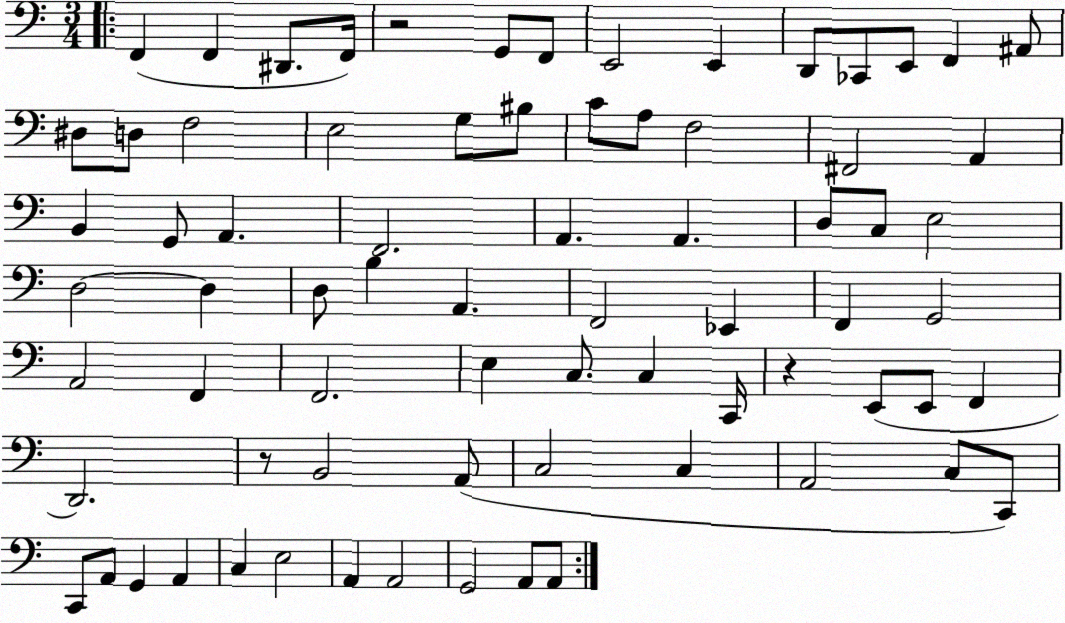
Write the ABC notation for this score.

X:1
T:
M:3/4
L:1/8
K:C clef=bass
|: (F,,2 F,,2 ^D,,3/2 F,,/2) | z4 G,, F,, | E,,4 E,,2 | D,, _C,, E,, F,,2 ^A,, |
^D, =D, F,4 | E,4 G, ^B, | C A, F,4 | ^F,,4 A,,2 |
B,,2 G,, A,,3 | F,,6 | A,,3 A,,3 | D, C, E,4 |
D,4- D,2 | D, B,2 A,,3 | F,,4 _E,,2 | F,,2 G,,4 |
A,,4 F,,2 | F,,6 | E,2 C,3/2 C,2 C,,/2 | z2 (E,, E,, F,,2 |
D,,6) | z B,,4 (A,, | C,4 C,2 | A,,4 C, C,,) |
C,, A,, G,,2 A,,2 | C,2 E,4 | A,,2 A,,4 | G,,4 A,, A,, :|